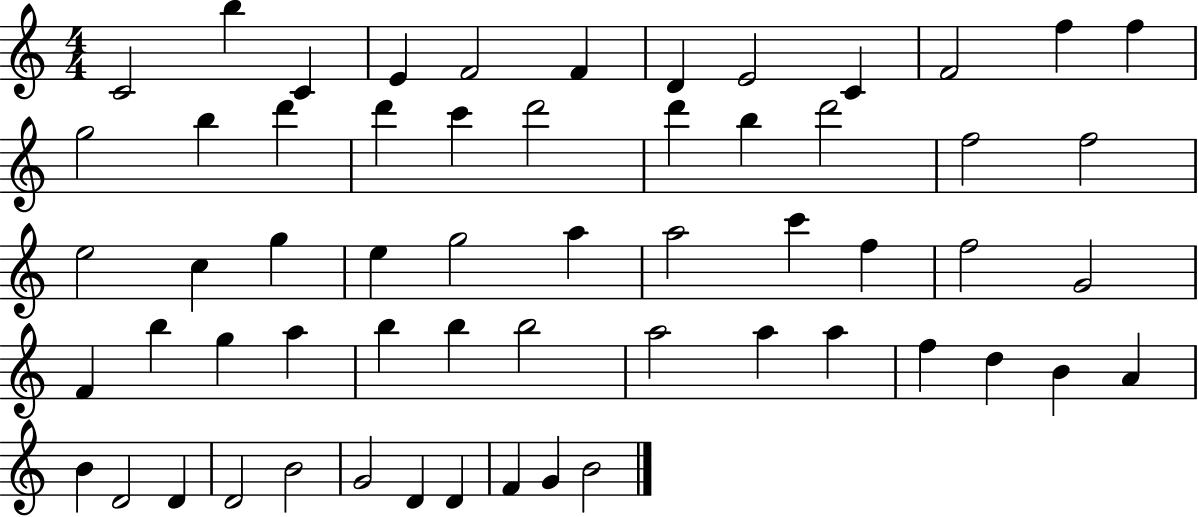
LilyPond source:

{
  \clef treble
  \numericTimeSignature
  \time 4/4
  \key c \major
  c'2 b''4 c'4 | e'4 f'2 f'4 | d'4 e'2 c'4 | f'2 f''4 f''4 | \break g''2 b''4 d'''4 | d'''4 c'''4 d'''2 | d'''4 b''4 d'''2 | f''2 f''2 | \break e''2 c''4 g''4 | e''4 g''2 a''4 | a''2 c'''4 f''4 | f''2 g'2 | \break f'4 b''4 g''4 a''4 | b''4 b''4 b''2 | a''2 a''4 a''4 | f''4 d''4 b'4 a'4 | \break b'4 d'2 d'4 | d'2 b'2 | g'2 d'4 d'4 | f'4 g'4 b'2 | \break \bar "|."
}